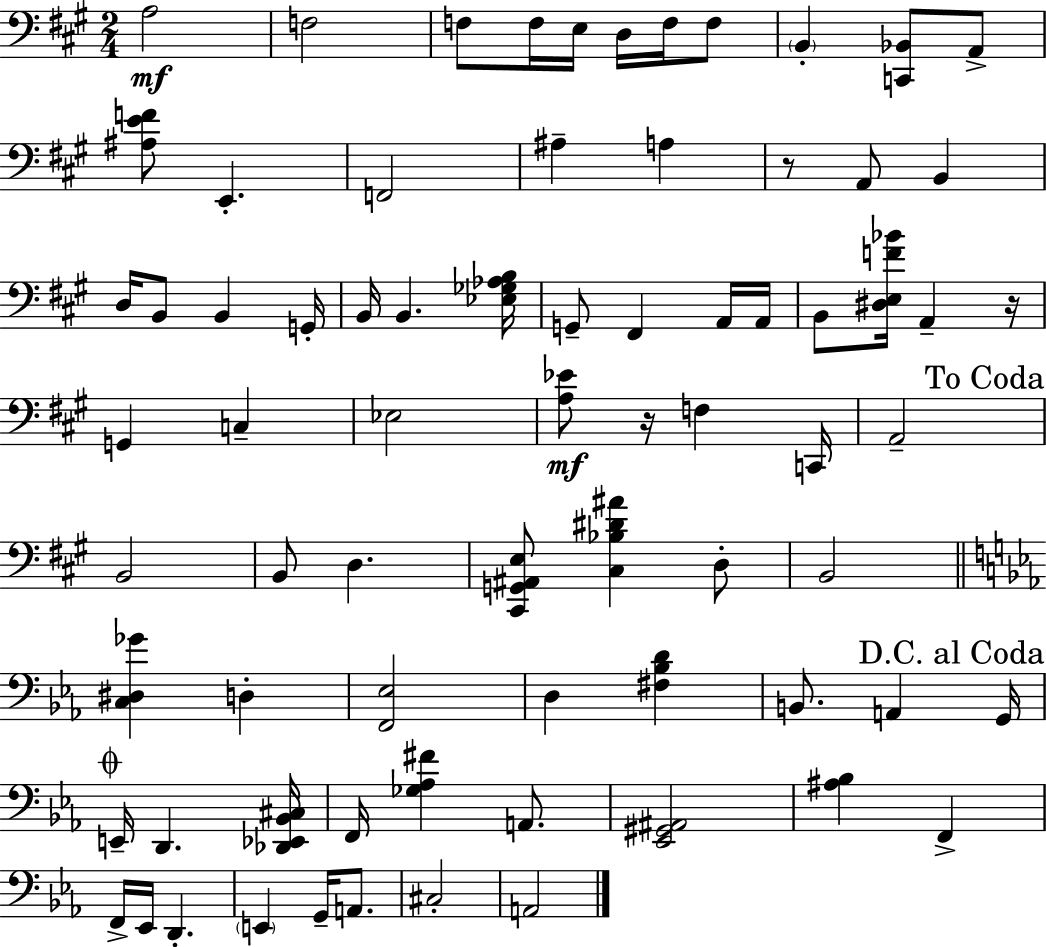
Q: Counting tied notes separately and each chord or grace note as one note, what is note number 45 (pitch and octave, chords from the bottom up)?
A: D3